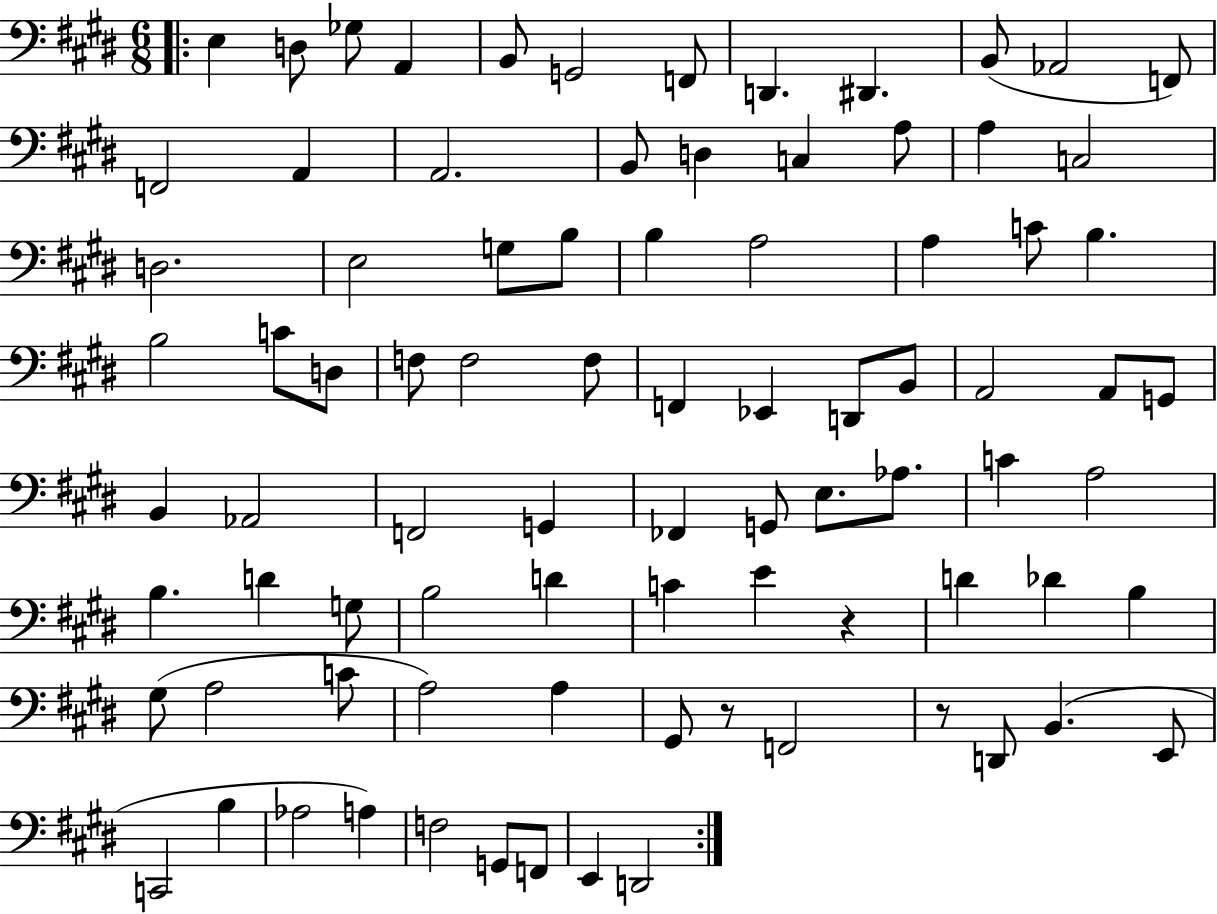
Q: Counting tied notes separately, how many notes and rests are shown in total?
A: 85